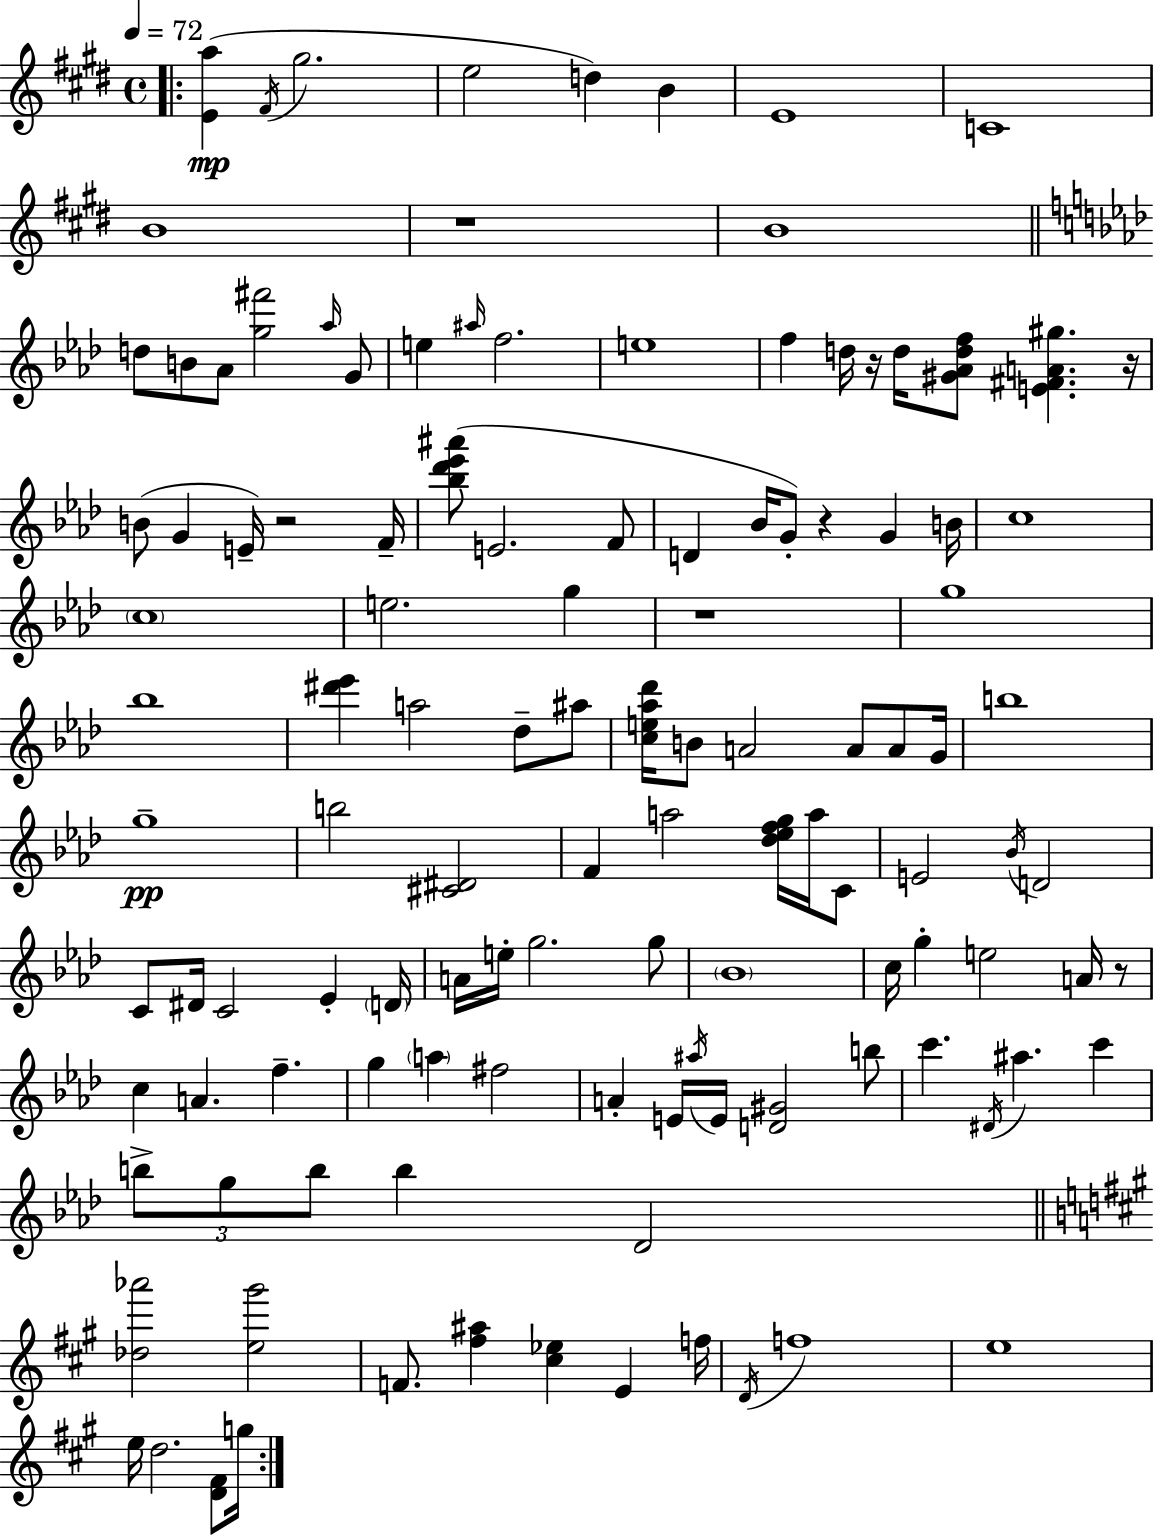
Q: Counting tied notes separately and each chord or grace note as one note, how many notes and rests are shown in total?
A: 121